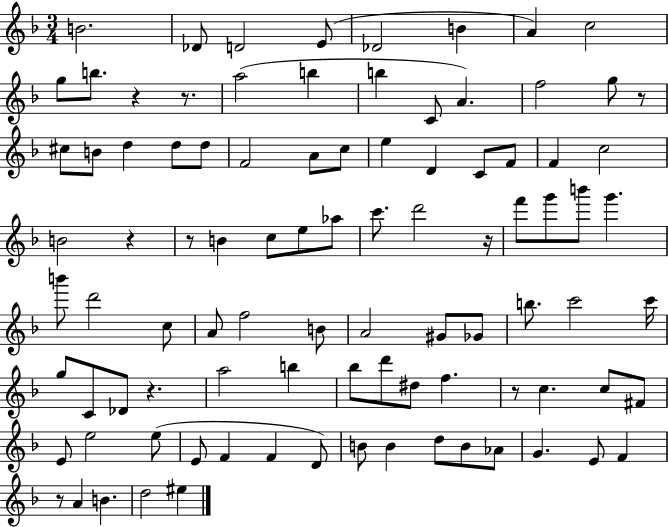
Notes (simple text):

B4/h. Db4/e D4/h E4/e Db4/h B4/q A4/q C5/h G5/e B5/e. R/q R/e. A5/h B5/q B5/q C4/e A4/q. F5/h G5/e R/e C#5/e B4/e D5/q D5/e D5/e F4/h A4/e C5/e E5/q D4/q C4/e F4/e F4/q C5/h B4/h R/q R/e B4/q C5/e E5/e Ab5/e C6/e. D6/h R/s F6/e G6/e B6/e G6/q. B6/e D6/h C5/e A4/e F5/h B4/e A4/h G#4/e Gb4/e B5/e. C6/h C6/s G5/e C4/e Db4/e R/q. A5/h B5/q Bb5/e D6/e D#5/e F5/q. R/e C5/q. C5/e F#4/e E4/e E5/h E5/e E4/e F4/q F4/q D4/e B4/e B4/q D5/e B4/e Ab4/e G4/q. E4/e F4/q R/e A4/q B4/q. D5/h E#5/q